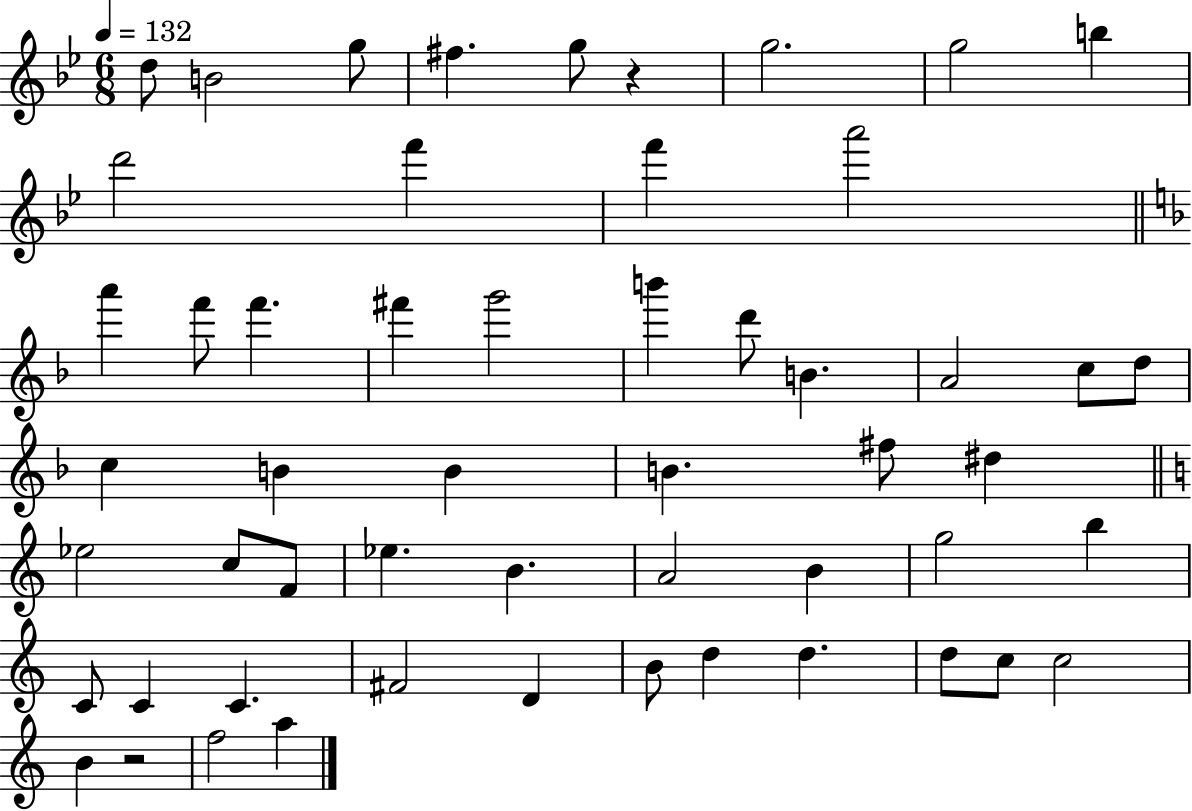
X:1
T:
M:6/8
L:1/8
Q:1/4=132
K:Bb
d =B4 g | ^f3 g z2 | g6 | g4 =b2 |
d'4 f'2 | f'2 a'4 ||
K:F
a'2 f' f'3 | ^f'2 g'4 | =b'2 d' =B3 | A4 c d |
c2 =B2 =B2 | =B3 ^f ^d2 ||
K:C
_e4 c F | _e3 B3 | A4 B2 | g4 b2 |
C C2 C3 | ^F4 D2 | B d2 d3 | d c c4 |
B2 z4 | f4 a2 |]